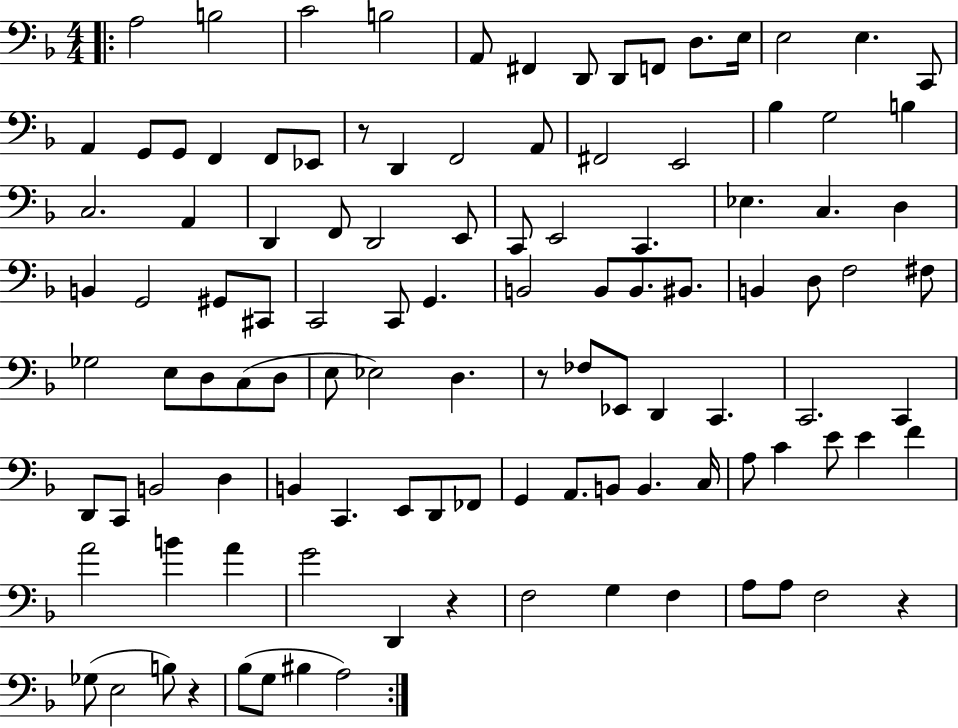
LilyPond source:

{
  \clef bass
  \numericTimeSignature
  \time 4/4
  \key f \major
  \repeat volta 2 { \bar ".|:" a2 b2 | c'2 b2 | a,8 fis,4 d,8 d,8 f,8 d8. e16 | e2 e4. c,8 | \break a,4 g,8 g,8 f,4 f,8 ees,8 | r8 d,4 f,2 a,8 | fis,2 e,2 | bes4 g2 b4 | \break c2. a,4 | d,4 f,8 d,2 e,8 | c,8 e,2 c,4. | ees4. c4. d4 | \break b,4 g,2 gis,8 cis,8 | c,2 c,8 g,4. | b,2 b,8 b,8. bis,8. | b,4 d8 f2 fis8 | \break ges2 e8 d8 c8( d8 | e8 ees2) d4. | r8 fes8 ees,8 d,4 c,4. | c,2. c,4 | \break d,8 c,8 b,2 d4 | b,4 c,4. e,8 d,8 fes,8 | g,4 a,8. b,8 b,4. c16 | a8 c'4 e'8 e'4 f'4 | \break a'2 b'4 a'4 | g'2 d,4 r4 | f2 g4 f4 | a8 a8 f2 r4 | \break ges8( e2 b8) r4 | bes8( g8 bis4 a2) | }
}